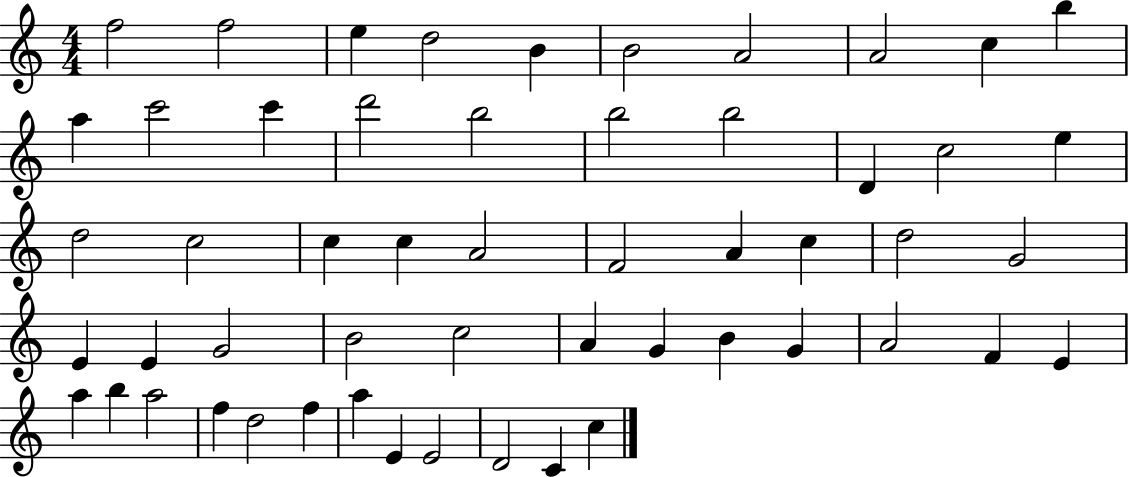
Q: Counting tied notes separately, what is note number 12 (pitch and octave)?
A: C6